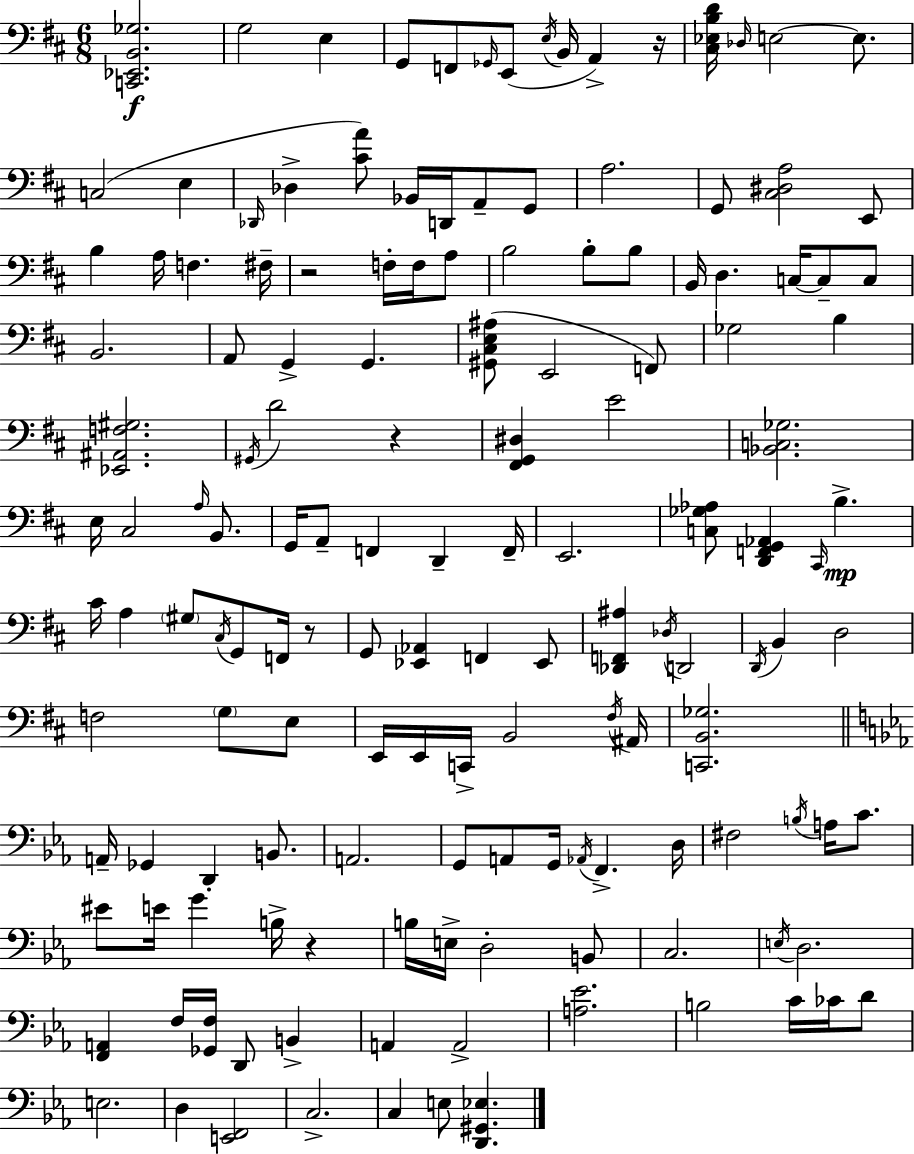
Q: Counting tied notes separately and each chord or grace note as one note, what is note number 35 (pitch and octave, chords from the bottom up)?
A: B3